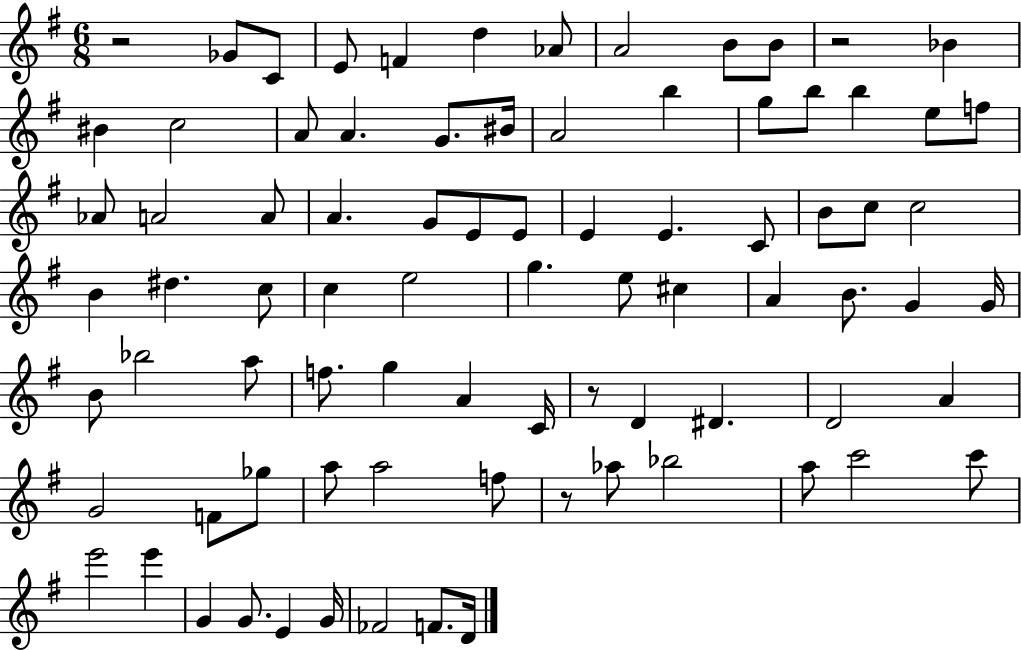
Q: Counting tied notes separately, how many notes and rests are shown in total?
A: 83